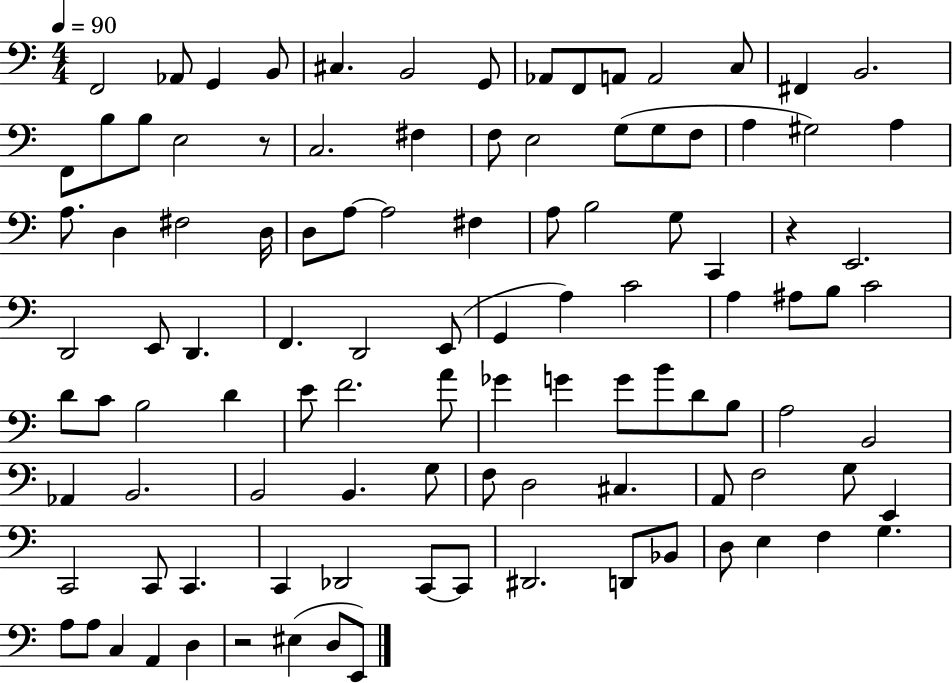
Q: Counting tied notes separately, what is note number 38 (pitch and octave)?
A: B3